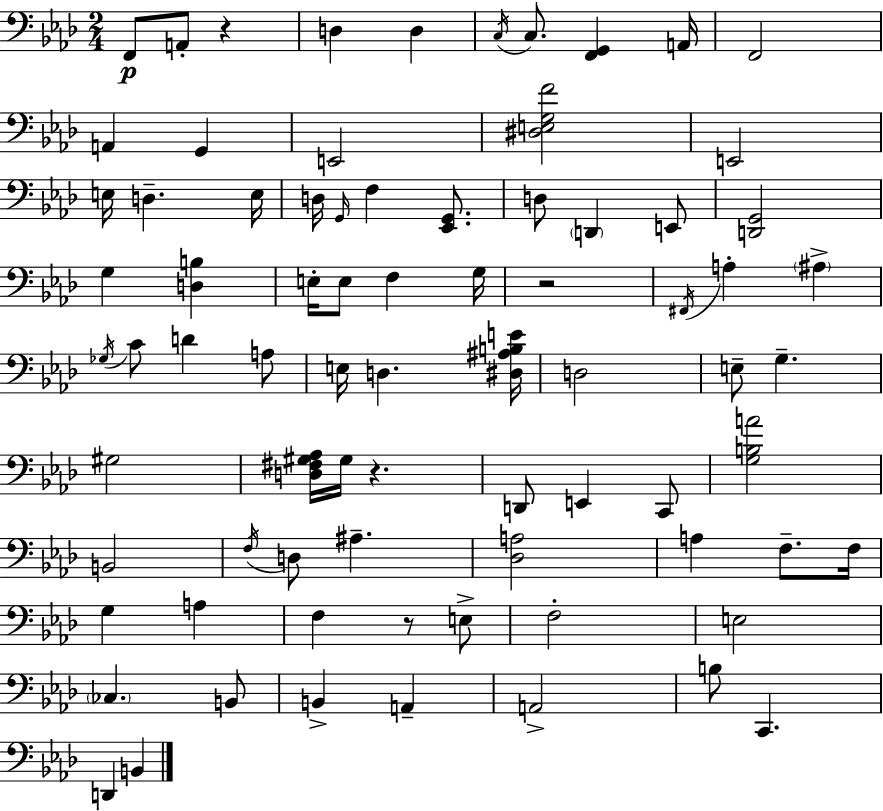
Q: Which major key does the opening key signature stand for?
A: Ab major